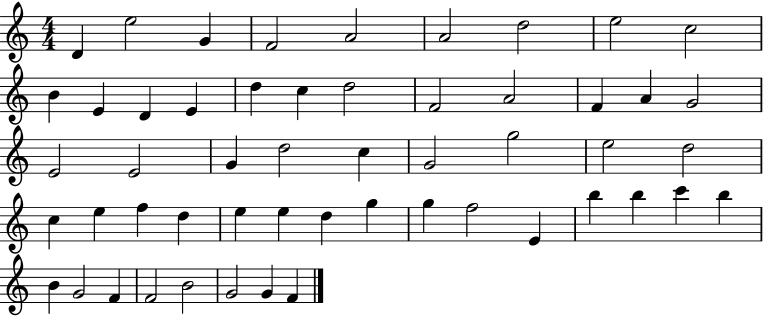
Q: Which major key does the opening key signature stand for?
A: C major